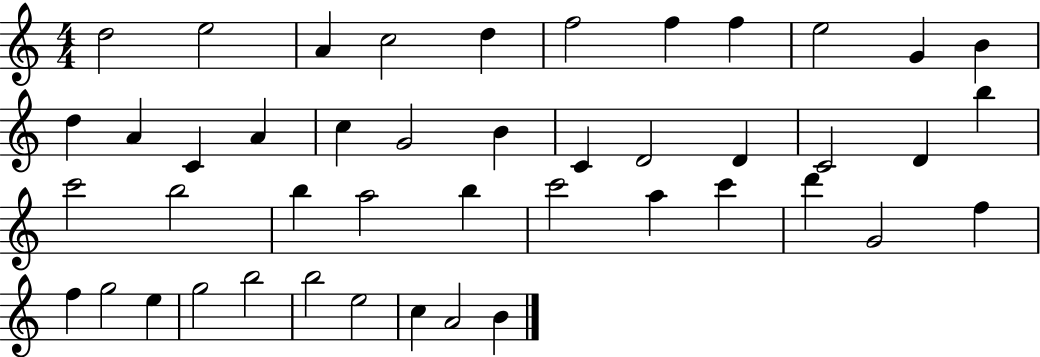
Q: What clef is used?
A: treble